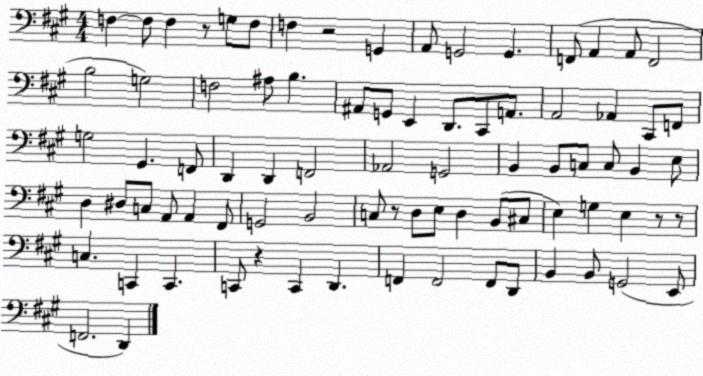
X:1
T:
M:4/4
L:1/8
K:A clef=bass
=F,2- =F, =F,2 z =G, =F, | =F,2 z4 =G,,2 | A,, =G,,4 =G,,3 | (=F,, A,,2 A,, =F,,4 |
B,4 =G,4) | =F,4 ^A, B,3 | ^A,, =G,, E,,2 D,,3/2 C,, =A,,3/2 | A,,4 _A,,2 C,, =F,, |
=G,4 ^G,,3 =F,, | D,,2 D,,2 =F,,4 | _A,,4 =G,,4 | B,,2 B,, =C, =C, B,,2 E, |
D,2 ^D, =C, A,, A,,2 F,, | =G,,4 B,,4 | =C, z D, E, D,2 (B,, ^C, | E,2) =G,2 E,2 z z |
=C,3 =C,,2 =C,,3 | =C,, z2 =C,,2 D,,3 | =F,,2 =F,,4 =F,, D,, | B,,2 B,, (=G,,4 E,, |
=F,,6 D,,2) |]